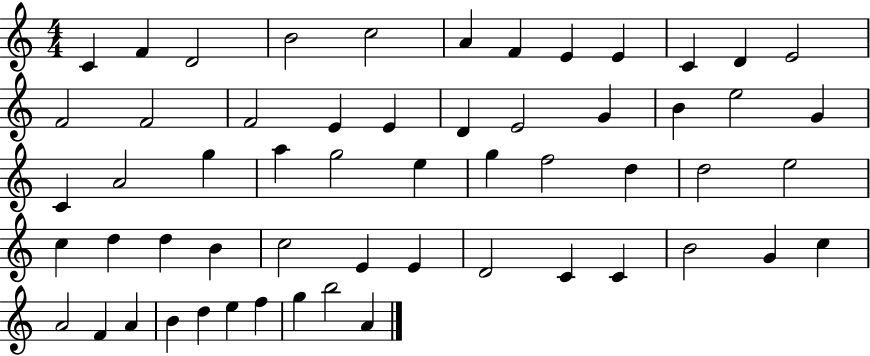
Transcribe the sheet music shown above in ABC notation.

X:1
T:
M:4/4
L:1/8
K:C
C2 F2 D4 | B4 c4 | A2 F2 E2 E2 | C2 D2 E4 |
F4 F4 | F4 E2 E2 | D2 E4 G2 | B2 e4 G2 |
C2 A4 g2 | a2 g4 e2 | g2 f4 d2 | d4 e4 |
c2 d2 d2 B2 | c4 E2 E2 | D4 C2 C2 | B4 G2 c2 |
A4 F2 A2 | B2 d2 e2 f2 | g2 b4 A2 |]